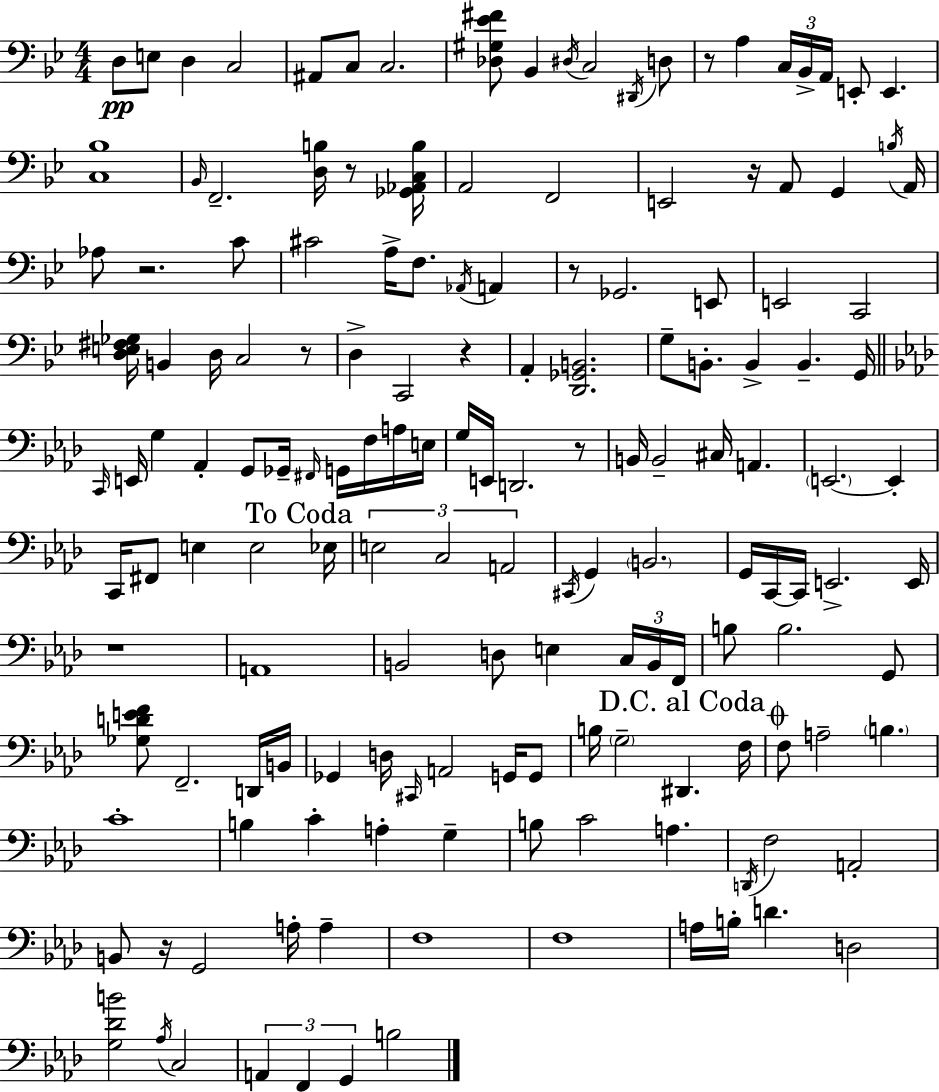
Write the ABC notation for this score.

X:1
T:
M:4/4
L:1/8
K:Bb clef=bass
!pp!D, =E, D,2 C,4 | ^A,, C, C,6 | [_D,^G,E^F] B,,2 {/^D,/2} C,4 {/^D,,/2} =D, | z A,2 (3C,/2 !accent!B,,/2 A,,/2 .=E,, =E,,3 |
[C,B,]8 | {B,,/2} !tenuto!F,,6 [D,=B,]/2 z [_G,,_A,,C,=B,]/2 | A,,4 F,,4 | =E,,4 z/2 A,, G,,2 {/=B,/2} A,,/2 |
_A, z6 C | ^C4 !accent!A,/2 F,3/2 {/_A,,/2} =A,,2 | z _G,,6 =E,, | =E,,4 C,,4 |
[D,=E,^F,_G,]/2 =B,,2 D,/2 C,4 z | !accent!D,2 C,,4 z2 | .A,,2 [D,,_G,,=B,,]6 | !tenuto!G, .=B,,3/2 !accent!=B,,2 !tenuto!=B,,3 G,,/2 ||
K:Ab clef=bass
{C,,/2} =E,,/2 G,2 .A,,2 G,, !tenuto!_G,,/2 {^F,,/2} =G,,/2 =F,/2 =A,/2 =E,/2 | G,/2 =E,,/2 =D,,6 z | =B,,/2 !tenuto!=B,,4 ^C,/2 =A,,3 | =E,,6- .=E,,2 |
C,,/2 ^F,, =E,2 =E,4 _E,/2 "^To Coda"| (3=E,4 C,4 =A,,4 | {/^C,,/2} G,,2 =B,,6 | G,,/2 C,,/2- C,,/2 !accent!=E,,6 =E,,/2 |
z8 | =A,,8 | =B,,4 =D, =E,2 (3C,/2 =B,,/2 F,,/2 | =B, =B,6 G,, |
[_G,=D=EF] !tenuto!F,,6 =D,,/2 =B,,/2 | _G,,2 =D,/2 {^C,,/2} =A,,4 =G,,/2 =G,, | =B,/2 !tenuto!G,4 ^D,,3 F,/2 "^D.C. al Coda"| !coda!F, !tenuto!=A,4 =B,3 |
.C8 | =B,2 .C2 .=A,2 !tenuto!G,2 | =B, C4 =A,3 | {/=D,,/2} F,4 .=A,,4 |
=B,, z/2 G,,4 .=A,/2 !tenuto!=A,2 | F,8 | F,8 | =A,/2 .=B,/2 =D3 =D,4 |
[G,D=B]4 {/A,/2} C,4 | (3=A,,2 F,,2 G,,2 =B,4 |]